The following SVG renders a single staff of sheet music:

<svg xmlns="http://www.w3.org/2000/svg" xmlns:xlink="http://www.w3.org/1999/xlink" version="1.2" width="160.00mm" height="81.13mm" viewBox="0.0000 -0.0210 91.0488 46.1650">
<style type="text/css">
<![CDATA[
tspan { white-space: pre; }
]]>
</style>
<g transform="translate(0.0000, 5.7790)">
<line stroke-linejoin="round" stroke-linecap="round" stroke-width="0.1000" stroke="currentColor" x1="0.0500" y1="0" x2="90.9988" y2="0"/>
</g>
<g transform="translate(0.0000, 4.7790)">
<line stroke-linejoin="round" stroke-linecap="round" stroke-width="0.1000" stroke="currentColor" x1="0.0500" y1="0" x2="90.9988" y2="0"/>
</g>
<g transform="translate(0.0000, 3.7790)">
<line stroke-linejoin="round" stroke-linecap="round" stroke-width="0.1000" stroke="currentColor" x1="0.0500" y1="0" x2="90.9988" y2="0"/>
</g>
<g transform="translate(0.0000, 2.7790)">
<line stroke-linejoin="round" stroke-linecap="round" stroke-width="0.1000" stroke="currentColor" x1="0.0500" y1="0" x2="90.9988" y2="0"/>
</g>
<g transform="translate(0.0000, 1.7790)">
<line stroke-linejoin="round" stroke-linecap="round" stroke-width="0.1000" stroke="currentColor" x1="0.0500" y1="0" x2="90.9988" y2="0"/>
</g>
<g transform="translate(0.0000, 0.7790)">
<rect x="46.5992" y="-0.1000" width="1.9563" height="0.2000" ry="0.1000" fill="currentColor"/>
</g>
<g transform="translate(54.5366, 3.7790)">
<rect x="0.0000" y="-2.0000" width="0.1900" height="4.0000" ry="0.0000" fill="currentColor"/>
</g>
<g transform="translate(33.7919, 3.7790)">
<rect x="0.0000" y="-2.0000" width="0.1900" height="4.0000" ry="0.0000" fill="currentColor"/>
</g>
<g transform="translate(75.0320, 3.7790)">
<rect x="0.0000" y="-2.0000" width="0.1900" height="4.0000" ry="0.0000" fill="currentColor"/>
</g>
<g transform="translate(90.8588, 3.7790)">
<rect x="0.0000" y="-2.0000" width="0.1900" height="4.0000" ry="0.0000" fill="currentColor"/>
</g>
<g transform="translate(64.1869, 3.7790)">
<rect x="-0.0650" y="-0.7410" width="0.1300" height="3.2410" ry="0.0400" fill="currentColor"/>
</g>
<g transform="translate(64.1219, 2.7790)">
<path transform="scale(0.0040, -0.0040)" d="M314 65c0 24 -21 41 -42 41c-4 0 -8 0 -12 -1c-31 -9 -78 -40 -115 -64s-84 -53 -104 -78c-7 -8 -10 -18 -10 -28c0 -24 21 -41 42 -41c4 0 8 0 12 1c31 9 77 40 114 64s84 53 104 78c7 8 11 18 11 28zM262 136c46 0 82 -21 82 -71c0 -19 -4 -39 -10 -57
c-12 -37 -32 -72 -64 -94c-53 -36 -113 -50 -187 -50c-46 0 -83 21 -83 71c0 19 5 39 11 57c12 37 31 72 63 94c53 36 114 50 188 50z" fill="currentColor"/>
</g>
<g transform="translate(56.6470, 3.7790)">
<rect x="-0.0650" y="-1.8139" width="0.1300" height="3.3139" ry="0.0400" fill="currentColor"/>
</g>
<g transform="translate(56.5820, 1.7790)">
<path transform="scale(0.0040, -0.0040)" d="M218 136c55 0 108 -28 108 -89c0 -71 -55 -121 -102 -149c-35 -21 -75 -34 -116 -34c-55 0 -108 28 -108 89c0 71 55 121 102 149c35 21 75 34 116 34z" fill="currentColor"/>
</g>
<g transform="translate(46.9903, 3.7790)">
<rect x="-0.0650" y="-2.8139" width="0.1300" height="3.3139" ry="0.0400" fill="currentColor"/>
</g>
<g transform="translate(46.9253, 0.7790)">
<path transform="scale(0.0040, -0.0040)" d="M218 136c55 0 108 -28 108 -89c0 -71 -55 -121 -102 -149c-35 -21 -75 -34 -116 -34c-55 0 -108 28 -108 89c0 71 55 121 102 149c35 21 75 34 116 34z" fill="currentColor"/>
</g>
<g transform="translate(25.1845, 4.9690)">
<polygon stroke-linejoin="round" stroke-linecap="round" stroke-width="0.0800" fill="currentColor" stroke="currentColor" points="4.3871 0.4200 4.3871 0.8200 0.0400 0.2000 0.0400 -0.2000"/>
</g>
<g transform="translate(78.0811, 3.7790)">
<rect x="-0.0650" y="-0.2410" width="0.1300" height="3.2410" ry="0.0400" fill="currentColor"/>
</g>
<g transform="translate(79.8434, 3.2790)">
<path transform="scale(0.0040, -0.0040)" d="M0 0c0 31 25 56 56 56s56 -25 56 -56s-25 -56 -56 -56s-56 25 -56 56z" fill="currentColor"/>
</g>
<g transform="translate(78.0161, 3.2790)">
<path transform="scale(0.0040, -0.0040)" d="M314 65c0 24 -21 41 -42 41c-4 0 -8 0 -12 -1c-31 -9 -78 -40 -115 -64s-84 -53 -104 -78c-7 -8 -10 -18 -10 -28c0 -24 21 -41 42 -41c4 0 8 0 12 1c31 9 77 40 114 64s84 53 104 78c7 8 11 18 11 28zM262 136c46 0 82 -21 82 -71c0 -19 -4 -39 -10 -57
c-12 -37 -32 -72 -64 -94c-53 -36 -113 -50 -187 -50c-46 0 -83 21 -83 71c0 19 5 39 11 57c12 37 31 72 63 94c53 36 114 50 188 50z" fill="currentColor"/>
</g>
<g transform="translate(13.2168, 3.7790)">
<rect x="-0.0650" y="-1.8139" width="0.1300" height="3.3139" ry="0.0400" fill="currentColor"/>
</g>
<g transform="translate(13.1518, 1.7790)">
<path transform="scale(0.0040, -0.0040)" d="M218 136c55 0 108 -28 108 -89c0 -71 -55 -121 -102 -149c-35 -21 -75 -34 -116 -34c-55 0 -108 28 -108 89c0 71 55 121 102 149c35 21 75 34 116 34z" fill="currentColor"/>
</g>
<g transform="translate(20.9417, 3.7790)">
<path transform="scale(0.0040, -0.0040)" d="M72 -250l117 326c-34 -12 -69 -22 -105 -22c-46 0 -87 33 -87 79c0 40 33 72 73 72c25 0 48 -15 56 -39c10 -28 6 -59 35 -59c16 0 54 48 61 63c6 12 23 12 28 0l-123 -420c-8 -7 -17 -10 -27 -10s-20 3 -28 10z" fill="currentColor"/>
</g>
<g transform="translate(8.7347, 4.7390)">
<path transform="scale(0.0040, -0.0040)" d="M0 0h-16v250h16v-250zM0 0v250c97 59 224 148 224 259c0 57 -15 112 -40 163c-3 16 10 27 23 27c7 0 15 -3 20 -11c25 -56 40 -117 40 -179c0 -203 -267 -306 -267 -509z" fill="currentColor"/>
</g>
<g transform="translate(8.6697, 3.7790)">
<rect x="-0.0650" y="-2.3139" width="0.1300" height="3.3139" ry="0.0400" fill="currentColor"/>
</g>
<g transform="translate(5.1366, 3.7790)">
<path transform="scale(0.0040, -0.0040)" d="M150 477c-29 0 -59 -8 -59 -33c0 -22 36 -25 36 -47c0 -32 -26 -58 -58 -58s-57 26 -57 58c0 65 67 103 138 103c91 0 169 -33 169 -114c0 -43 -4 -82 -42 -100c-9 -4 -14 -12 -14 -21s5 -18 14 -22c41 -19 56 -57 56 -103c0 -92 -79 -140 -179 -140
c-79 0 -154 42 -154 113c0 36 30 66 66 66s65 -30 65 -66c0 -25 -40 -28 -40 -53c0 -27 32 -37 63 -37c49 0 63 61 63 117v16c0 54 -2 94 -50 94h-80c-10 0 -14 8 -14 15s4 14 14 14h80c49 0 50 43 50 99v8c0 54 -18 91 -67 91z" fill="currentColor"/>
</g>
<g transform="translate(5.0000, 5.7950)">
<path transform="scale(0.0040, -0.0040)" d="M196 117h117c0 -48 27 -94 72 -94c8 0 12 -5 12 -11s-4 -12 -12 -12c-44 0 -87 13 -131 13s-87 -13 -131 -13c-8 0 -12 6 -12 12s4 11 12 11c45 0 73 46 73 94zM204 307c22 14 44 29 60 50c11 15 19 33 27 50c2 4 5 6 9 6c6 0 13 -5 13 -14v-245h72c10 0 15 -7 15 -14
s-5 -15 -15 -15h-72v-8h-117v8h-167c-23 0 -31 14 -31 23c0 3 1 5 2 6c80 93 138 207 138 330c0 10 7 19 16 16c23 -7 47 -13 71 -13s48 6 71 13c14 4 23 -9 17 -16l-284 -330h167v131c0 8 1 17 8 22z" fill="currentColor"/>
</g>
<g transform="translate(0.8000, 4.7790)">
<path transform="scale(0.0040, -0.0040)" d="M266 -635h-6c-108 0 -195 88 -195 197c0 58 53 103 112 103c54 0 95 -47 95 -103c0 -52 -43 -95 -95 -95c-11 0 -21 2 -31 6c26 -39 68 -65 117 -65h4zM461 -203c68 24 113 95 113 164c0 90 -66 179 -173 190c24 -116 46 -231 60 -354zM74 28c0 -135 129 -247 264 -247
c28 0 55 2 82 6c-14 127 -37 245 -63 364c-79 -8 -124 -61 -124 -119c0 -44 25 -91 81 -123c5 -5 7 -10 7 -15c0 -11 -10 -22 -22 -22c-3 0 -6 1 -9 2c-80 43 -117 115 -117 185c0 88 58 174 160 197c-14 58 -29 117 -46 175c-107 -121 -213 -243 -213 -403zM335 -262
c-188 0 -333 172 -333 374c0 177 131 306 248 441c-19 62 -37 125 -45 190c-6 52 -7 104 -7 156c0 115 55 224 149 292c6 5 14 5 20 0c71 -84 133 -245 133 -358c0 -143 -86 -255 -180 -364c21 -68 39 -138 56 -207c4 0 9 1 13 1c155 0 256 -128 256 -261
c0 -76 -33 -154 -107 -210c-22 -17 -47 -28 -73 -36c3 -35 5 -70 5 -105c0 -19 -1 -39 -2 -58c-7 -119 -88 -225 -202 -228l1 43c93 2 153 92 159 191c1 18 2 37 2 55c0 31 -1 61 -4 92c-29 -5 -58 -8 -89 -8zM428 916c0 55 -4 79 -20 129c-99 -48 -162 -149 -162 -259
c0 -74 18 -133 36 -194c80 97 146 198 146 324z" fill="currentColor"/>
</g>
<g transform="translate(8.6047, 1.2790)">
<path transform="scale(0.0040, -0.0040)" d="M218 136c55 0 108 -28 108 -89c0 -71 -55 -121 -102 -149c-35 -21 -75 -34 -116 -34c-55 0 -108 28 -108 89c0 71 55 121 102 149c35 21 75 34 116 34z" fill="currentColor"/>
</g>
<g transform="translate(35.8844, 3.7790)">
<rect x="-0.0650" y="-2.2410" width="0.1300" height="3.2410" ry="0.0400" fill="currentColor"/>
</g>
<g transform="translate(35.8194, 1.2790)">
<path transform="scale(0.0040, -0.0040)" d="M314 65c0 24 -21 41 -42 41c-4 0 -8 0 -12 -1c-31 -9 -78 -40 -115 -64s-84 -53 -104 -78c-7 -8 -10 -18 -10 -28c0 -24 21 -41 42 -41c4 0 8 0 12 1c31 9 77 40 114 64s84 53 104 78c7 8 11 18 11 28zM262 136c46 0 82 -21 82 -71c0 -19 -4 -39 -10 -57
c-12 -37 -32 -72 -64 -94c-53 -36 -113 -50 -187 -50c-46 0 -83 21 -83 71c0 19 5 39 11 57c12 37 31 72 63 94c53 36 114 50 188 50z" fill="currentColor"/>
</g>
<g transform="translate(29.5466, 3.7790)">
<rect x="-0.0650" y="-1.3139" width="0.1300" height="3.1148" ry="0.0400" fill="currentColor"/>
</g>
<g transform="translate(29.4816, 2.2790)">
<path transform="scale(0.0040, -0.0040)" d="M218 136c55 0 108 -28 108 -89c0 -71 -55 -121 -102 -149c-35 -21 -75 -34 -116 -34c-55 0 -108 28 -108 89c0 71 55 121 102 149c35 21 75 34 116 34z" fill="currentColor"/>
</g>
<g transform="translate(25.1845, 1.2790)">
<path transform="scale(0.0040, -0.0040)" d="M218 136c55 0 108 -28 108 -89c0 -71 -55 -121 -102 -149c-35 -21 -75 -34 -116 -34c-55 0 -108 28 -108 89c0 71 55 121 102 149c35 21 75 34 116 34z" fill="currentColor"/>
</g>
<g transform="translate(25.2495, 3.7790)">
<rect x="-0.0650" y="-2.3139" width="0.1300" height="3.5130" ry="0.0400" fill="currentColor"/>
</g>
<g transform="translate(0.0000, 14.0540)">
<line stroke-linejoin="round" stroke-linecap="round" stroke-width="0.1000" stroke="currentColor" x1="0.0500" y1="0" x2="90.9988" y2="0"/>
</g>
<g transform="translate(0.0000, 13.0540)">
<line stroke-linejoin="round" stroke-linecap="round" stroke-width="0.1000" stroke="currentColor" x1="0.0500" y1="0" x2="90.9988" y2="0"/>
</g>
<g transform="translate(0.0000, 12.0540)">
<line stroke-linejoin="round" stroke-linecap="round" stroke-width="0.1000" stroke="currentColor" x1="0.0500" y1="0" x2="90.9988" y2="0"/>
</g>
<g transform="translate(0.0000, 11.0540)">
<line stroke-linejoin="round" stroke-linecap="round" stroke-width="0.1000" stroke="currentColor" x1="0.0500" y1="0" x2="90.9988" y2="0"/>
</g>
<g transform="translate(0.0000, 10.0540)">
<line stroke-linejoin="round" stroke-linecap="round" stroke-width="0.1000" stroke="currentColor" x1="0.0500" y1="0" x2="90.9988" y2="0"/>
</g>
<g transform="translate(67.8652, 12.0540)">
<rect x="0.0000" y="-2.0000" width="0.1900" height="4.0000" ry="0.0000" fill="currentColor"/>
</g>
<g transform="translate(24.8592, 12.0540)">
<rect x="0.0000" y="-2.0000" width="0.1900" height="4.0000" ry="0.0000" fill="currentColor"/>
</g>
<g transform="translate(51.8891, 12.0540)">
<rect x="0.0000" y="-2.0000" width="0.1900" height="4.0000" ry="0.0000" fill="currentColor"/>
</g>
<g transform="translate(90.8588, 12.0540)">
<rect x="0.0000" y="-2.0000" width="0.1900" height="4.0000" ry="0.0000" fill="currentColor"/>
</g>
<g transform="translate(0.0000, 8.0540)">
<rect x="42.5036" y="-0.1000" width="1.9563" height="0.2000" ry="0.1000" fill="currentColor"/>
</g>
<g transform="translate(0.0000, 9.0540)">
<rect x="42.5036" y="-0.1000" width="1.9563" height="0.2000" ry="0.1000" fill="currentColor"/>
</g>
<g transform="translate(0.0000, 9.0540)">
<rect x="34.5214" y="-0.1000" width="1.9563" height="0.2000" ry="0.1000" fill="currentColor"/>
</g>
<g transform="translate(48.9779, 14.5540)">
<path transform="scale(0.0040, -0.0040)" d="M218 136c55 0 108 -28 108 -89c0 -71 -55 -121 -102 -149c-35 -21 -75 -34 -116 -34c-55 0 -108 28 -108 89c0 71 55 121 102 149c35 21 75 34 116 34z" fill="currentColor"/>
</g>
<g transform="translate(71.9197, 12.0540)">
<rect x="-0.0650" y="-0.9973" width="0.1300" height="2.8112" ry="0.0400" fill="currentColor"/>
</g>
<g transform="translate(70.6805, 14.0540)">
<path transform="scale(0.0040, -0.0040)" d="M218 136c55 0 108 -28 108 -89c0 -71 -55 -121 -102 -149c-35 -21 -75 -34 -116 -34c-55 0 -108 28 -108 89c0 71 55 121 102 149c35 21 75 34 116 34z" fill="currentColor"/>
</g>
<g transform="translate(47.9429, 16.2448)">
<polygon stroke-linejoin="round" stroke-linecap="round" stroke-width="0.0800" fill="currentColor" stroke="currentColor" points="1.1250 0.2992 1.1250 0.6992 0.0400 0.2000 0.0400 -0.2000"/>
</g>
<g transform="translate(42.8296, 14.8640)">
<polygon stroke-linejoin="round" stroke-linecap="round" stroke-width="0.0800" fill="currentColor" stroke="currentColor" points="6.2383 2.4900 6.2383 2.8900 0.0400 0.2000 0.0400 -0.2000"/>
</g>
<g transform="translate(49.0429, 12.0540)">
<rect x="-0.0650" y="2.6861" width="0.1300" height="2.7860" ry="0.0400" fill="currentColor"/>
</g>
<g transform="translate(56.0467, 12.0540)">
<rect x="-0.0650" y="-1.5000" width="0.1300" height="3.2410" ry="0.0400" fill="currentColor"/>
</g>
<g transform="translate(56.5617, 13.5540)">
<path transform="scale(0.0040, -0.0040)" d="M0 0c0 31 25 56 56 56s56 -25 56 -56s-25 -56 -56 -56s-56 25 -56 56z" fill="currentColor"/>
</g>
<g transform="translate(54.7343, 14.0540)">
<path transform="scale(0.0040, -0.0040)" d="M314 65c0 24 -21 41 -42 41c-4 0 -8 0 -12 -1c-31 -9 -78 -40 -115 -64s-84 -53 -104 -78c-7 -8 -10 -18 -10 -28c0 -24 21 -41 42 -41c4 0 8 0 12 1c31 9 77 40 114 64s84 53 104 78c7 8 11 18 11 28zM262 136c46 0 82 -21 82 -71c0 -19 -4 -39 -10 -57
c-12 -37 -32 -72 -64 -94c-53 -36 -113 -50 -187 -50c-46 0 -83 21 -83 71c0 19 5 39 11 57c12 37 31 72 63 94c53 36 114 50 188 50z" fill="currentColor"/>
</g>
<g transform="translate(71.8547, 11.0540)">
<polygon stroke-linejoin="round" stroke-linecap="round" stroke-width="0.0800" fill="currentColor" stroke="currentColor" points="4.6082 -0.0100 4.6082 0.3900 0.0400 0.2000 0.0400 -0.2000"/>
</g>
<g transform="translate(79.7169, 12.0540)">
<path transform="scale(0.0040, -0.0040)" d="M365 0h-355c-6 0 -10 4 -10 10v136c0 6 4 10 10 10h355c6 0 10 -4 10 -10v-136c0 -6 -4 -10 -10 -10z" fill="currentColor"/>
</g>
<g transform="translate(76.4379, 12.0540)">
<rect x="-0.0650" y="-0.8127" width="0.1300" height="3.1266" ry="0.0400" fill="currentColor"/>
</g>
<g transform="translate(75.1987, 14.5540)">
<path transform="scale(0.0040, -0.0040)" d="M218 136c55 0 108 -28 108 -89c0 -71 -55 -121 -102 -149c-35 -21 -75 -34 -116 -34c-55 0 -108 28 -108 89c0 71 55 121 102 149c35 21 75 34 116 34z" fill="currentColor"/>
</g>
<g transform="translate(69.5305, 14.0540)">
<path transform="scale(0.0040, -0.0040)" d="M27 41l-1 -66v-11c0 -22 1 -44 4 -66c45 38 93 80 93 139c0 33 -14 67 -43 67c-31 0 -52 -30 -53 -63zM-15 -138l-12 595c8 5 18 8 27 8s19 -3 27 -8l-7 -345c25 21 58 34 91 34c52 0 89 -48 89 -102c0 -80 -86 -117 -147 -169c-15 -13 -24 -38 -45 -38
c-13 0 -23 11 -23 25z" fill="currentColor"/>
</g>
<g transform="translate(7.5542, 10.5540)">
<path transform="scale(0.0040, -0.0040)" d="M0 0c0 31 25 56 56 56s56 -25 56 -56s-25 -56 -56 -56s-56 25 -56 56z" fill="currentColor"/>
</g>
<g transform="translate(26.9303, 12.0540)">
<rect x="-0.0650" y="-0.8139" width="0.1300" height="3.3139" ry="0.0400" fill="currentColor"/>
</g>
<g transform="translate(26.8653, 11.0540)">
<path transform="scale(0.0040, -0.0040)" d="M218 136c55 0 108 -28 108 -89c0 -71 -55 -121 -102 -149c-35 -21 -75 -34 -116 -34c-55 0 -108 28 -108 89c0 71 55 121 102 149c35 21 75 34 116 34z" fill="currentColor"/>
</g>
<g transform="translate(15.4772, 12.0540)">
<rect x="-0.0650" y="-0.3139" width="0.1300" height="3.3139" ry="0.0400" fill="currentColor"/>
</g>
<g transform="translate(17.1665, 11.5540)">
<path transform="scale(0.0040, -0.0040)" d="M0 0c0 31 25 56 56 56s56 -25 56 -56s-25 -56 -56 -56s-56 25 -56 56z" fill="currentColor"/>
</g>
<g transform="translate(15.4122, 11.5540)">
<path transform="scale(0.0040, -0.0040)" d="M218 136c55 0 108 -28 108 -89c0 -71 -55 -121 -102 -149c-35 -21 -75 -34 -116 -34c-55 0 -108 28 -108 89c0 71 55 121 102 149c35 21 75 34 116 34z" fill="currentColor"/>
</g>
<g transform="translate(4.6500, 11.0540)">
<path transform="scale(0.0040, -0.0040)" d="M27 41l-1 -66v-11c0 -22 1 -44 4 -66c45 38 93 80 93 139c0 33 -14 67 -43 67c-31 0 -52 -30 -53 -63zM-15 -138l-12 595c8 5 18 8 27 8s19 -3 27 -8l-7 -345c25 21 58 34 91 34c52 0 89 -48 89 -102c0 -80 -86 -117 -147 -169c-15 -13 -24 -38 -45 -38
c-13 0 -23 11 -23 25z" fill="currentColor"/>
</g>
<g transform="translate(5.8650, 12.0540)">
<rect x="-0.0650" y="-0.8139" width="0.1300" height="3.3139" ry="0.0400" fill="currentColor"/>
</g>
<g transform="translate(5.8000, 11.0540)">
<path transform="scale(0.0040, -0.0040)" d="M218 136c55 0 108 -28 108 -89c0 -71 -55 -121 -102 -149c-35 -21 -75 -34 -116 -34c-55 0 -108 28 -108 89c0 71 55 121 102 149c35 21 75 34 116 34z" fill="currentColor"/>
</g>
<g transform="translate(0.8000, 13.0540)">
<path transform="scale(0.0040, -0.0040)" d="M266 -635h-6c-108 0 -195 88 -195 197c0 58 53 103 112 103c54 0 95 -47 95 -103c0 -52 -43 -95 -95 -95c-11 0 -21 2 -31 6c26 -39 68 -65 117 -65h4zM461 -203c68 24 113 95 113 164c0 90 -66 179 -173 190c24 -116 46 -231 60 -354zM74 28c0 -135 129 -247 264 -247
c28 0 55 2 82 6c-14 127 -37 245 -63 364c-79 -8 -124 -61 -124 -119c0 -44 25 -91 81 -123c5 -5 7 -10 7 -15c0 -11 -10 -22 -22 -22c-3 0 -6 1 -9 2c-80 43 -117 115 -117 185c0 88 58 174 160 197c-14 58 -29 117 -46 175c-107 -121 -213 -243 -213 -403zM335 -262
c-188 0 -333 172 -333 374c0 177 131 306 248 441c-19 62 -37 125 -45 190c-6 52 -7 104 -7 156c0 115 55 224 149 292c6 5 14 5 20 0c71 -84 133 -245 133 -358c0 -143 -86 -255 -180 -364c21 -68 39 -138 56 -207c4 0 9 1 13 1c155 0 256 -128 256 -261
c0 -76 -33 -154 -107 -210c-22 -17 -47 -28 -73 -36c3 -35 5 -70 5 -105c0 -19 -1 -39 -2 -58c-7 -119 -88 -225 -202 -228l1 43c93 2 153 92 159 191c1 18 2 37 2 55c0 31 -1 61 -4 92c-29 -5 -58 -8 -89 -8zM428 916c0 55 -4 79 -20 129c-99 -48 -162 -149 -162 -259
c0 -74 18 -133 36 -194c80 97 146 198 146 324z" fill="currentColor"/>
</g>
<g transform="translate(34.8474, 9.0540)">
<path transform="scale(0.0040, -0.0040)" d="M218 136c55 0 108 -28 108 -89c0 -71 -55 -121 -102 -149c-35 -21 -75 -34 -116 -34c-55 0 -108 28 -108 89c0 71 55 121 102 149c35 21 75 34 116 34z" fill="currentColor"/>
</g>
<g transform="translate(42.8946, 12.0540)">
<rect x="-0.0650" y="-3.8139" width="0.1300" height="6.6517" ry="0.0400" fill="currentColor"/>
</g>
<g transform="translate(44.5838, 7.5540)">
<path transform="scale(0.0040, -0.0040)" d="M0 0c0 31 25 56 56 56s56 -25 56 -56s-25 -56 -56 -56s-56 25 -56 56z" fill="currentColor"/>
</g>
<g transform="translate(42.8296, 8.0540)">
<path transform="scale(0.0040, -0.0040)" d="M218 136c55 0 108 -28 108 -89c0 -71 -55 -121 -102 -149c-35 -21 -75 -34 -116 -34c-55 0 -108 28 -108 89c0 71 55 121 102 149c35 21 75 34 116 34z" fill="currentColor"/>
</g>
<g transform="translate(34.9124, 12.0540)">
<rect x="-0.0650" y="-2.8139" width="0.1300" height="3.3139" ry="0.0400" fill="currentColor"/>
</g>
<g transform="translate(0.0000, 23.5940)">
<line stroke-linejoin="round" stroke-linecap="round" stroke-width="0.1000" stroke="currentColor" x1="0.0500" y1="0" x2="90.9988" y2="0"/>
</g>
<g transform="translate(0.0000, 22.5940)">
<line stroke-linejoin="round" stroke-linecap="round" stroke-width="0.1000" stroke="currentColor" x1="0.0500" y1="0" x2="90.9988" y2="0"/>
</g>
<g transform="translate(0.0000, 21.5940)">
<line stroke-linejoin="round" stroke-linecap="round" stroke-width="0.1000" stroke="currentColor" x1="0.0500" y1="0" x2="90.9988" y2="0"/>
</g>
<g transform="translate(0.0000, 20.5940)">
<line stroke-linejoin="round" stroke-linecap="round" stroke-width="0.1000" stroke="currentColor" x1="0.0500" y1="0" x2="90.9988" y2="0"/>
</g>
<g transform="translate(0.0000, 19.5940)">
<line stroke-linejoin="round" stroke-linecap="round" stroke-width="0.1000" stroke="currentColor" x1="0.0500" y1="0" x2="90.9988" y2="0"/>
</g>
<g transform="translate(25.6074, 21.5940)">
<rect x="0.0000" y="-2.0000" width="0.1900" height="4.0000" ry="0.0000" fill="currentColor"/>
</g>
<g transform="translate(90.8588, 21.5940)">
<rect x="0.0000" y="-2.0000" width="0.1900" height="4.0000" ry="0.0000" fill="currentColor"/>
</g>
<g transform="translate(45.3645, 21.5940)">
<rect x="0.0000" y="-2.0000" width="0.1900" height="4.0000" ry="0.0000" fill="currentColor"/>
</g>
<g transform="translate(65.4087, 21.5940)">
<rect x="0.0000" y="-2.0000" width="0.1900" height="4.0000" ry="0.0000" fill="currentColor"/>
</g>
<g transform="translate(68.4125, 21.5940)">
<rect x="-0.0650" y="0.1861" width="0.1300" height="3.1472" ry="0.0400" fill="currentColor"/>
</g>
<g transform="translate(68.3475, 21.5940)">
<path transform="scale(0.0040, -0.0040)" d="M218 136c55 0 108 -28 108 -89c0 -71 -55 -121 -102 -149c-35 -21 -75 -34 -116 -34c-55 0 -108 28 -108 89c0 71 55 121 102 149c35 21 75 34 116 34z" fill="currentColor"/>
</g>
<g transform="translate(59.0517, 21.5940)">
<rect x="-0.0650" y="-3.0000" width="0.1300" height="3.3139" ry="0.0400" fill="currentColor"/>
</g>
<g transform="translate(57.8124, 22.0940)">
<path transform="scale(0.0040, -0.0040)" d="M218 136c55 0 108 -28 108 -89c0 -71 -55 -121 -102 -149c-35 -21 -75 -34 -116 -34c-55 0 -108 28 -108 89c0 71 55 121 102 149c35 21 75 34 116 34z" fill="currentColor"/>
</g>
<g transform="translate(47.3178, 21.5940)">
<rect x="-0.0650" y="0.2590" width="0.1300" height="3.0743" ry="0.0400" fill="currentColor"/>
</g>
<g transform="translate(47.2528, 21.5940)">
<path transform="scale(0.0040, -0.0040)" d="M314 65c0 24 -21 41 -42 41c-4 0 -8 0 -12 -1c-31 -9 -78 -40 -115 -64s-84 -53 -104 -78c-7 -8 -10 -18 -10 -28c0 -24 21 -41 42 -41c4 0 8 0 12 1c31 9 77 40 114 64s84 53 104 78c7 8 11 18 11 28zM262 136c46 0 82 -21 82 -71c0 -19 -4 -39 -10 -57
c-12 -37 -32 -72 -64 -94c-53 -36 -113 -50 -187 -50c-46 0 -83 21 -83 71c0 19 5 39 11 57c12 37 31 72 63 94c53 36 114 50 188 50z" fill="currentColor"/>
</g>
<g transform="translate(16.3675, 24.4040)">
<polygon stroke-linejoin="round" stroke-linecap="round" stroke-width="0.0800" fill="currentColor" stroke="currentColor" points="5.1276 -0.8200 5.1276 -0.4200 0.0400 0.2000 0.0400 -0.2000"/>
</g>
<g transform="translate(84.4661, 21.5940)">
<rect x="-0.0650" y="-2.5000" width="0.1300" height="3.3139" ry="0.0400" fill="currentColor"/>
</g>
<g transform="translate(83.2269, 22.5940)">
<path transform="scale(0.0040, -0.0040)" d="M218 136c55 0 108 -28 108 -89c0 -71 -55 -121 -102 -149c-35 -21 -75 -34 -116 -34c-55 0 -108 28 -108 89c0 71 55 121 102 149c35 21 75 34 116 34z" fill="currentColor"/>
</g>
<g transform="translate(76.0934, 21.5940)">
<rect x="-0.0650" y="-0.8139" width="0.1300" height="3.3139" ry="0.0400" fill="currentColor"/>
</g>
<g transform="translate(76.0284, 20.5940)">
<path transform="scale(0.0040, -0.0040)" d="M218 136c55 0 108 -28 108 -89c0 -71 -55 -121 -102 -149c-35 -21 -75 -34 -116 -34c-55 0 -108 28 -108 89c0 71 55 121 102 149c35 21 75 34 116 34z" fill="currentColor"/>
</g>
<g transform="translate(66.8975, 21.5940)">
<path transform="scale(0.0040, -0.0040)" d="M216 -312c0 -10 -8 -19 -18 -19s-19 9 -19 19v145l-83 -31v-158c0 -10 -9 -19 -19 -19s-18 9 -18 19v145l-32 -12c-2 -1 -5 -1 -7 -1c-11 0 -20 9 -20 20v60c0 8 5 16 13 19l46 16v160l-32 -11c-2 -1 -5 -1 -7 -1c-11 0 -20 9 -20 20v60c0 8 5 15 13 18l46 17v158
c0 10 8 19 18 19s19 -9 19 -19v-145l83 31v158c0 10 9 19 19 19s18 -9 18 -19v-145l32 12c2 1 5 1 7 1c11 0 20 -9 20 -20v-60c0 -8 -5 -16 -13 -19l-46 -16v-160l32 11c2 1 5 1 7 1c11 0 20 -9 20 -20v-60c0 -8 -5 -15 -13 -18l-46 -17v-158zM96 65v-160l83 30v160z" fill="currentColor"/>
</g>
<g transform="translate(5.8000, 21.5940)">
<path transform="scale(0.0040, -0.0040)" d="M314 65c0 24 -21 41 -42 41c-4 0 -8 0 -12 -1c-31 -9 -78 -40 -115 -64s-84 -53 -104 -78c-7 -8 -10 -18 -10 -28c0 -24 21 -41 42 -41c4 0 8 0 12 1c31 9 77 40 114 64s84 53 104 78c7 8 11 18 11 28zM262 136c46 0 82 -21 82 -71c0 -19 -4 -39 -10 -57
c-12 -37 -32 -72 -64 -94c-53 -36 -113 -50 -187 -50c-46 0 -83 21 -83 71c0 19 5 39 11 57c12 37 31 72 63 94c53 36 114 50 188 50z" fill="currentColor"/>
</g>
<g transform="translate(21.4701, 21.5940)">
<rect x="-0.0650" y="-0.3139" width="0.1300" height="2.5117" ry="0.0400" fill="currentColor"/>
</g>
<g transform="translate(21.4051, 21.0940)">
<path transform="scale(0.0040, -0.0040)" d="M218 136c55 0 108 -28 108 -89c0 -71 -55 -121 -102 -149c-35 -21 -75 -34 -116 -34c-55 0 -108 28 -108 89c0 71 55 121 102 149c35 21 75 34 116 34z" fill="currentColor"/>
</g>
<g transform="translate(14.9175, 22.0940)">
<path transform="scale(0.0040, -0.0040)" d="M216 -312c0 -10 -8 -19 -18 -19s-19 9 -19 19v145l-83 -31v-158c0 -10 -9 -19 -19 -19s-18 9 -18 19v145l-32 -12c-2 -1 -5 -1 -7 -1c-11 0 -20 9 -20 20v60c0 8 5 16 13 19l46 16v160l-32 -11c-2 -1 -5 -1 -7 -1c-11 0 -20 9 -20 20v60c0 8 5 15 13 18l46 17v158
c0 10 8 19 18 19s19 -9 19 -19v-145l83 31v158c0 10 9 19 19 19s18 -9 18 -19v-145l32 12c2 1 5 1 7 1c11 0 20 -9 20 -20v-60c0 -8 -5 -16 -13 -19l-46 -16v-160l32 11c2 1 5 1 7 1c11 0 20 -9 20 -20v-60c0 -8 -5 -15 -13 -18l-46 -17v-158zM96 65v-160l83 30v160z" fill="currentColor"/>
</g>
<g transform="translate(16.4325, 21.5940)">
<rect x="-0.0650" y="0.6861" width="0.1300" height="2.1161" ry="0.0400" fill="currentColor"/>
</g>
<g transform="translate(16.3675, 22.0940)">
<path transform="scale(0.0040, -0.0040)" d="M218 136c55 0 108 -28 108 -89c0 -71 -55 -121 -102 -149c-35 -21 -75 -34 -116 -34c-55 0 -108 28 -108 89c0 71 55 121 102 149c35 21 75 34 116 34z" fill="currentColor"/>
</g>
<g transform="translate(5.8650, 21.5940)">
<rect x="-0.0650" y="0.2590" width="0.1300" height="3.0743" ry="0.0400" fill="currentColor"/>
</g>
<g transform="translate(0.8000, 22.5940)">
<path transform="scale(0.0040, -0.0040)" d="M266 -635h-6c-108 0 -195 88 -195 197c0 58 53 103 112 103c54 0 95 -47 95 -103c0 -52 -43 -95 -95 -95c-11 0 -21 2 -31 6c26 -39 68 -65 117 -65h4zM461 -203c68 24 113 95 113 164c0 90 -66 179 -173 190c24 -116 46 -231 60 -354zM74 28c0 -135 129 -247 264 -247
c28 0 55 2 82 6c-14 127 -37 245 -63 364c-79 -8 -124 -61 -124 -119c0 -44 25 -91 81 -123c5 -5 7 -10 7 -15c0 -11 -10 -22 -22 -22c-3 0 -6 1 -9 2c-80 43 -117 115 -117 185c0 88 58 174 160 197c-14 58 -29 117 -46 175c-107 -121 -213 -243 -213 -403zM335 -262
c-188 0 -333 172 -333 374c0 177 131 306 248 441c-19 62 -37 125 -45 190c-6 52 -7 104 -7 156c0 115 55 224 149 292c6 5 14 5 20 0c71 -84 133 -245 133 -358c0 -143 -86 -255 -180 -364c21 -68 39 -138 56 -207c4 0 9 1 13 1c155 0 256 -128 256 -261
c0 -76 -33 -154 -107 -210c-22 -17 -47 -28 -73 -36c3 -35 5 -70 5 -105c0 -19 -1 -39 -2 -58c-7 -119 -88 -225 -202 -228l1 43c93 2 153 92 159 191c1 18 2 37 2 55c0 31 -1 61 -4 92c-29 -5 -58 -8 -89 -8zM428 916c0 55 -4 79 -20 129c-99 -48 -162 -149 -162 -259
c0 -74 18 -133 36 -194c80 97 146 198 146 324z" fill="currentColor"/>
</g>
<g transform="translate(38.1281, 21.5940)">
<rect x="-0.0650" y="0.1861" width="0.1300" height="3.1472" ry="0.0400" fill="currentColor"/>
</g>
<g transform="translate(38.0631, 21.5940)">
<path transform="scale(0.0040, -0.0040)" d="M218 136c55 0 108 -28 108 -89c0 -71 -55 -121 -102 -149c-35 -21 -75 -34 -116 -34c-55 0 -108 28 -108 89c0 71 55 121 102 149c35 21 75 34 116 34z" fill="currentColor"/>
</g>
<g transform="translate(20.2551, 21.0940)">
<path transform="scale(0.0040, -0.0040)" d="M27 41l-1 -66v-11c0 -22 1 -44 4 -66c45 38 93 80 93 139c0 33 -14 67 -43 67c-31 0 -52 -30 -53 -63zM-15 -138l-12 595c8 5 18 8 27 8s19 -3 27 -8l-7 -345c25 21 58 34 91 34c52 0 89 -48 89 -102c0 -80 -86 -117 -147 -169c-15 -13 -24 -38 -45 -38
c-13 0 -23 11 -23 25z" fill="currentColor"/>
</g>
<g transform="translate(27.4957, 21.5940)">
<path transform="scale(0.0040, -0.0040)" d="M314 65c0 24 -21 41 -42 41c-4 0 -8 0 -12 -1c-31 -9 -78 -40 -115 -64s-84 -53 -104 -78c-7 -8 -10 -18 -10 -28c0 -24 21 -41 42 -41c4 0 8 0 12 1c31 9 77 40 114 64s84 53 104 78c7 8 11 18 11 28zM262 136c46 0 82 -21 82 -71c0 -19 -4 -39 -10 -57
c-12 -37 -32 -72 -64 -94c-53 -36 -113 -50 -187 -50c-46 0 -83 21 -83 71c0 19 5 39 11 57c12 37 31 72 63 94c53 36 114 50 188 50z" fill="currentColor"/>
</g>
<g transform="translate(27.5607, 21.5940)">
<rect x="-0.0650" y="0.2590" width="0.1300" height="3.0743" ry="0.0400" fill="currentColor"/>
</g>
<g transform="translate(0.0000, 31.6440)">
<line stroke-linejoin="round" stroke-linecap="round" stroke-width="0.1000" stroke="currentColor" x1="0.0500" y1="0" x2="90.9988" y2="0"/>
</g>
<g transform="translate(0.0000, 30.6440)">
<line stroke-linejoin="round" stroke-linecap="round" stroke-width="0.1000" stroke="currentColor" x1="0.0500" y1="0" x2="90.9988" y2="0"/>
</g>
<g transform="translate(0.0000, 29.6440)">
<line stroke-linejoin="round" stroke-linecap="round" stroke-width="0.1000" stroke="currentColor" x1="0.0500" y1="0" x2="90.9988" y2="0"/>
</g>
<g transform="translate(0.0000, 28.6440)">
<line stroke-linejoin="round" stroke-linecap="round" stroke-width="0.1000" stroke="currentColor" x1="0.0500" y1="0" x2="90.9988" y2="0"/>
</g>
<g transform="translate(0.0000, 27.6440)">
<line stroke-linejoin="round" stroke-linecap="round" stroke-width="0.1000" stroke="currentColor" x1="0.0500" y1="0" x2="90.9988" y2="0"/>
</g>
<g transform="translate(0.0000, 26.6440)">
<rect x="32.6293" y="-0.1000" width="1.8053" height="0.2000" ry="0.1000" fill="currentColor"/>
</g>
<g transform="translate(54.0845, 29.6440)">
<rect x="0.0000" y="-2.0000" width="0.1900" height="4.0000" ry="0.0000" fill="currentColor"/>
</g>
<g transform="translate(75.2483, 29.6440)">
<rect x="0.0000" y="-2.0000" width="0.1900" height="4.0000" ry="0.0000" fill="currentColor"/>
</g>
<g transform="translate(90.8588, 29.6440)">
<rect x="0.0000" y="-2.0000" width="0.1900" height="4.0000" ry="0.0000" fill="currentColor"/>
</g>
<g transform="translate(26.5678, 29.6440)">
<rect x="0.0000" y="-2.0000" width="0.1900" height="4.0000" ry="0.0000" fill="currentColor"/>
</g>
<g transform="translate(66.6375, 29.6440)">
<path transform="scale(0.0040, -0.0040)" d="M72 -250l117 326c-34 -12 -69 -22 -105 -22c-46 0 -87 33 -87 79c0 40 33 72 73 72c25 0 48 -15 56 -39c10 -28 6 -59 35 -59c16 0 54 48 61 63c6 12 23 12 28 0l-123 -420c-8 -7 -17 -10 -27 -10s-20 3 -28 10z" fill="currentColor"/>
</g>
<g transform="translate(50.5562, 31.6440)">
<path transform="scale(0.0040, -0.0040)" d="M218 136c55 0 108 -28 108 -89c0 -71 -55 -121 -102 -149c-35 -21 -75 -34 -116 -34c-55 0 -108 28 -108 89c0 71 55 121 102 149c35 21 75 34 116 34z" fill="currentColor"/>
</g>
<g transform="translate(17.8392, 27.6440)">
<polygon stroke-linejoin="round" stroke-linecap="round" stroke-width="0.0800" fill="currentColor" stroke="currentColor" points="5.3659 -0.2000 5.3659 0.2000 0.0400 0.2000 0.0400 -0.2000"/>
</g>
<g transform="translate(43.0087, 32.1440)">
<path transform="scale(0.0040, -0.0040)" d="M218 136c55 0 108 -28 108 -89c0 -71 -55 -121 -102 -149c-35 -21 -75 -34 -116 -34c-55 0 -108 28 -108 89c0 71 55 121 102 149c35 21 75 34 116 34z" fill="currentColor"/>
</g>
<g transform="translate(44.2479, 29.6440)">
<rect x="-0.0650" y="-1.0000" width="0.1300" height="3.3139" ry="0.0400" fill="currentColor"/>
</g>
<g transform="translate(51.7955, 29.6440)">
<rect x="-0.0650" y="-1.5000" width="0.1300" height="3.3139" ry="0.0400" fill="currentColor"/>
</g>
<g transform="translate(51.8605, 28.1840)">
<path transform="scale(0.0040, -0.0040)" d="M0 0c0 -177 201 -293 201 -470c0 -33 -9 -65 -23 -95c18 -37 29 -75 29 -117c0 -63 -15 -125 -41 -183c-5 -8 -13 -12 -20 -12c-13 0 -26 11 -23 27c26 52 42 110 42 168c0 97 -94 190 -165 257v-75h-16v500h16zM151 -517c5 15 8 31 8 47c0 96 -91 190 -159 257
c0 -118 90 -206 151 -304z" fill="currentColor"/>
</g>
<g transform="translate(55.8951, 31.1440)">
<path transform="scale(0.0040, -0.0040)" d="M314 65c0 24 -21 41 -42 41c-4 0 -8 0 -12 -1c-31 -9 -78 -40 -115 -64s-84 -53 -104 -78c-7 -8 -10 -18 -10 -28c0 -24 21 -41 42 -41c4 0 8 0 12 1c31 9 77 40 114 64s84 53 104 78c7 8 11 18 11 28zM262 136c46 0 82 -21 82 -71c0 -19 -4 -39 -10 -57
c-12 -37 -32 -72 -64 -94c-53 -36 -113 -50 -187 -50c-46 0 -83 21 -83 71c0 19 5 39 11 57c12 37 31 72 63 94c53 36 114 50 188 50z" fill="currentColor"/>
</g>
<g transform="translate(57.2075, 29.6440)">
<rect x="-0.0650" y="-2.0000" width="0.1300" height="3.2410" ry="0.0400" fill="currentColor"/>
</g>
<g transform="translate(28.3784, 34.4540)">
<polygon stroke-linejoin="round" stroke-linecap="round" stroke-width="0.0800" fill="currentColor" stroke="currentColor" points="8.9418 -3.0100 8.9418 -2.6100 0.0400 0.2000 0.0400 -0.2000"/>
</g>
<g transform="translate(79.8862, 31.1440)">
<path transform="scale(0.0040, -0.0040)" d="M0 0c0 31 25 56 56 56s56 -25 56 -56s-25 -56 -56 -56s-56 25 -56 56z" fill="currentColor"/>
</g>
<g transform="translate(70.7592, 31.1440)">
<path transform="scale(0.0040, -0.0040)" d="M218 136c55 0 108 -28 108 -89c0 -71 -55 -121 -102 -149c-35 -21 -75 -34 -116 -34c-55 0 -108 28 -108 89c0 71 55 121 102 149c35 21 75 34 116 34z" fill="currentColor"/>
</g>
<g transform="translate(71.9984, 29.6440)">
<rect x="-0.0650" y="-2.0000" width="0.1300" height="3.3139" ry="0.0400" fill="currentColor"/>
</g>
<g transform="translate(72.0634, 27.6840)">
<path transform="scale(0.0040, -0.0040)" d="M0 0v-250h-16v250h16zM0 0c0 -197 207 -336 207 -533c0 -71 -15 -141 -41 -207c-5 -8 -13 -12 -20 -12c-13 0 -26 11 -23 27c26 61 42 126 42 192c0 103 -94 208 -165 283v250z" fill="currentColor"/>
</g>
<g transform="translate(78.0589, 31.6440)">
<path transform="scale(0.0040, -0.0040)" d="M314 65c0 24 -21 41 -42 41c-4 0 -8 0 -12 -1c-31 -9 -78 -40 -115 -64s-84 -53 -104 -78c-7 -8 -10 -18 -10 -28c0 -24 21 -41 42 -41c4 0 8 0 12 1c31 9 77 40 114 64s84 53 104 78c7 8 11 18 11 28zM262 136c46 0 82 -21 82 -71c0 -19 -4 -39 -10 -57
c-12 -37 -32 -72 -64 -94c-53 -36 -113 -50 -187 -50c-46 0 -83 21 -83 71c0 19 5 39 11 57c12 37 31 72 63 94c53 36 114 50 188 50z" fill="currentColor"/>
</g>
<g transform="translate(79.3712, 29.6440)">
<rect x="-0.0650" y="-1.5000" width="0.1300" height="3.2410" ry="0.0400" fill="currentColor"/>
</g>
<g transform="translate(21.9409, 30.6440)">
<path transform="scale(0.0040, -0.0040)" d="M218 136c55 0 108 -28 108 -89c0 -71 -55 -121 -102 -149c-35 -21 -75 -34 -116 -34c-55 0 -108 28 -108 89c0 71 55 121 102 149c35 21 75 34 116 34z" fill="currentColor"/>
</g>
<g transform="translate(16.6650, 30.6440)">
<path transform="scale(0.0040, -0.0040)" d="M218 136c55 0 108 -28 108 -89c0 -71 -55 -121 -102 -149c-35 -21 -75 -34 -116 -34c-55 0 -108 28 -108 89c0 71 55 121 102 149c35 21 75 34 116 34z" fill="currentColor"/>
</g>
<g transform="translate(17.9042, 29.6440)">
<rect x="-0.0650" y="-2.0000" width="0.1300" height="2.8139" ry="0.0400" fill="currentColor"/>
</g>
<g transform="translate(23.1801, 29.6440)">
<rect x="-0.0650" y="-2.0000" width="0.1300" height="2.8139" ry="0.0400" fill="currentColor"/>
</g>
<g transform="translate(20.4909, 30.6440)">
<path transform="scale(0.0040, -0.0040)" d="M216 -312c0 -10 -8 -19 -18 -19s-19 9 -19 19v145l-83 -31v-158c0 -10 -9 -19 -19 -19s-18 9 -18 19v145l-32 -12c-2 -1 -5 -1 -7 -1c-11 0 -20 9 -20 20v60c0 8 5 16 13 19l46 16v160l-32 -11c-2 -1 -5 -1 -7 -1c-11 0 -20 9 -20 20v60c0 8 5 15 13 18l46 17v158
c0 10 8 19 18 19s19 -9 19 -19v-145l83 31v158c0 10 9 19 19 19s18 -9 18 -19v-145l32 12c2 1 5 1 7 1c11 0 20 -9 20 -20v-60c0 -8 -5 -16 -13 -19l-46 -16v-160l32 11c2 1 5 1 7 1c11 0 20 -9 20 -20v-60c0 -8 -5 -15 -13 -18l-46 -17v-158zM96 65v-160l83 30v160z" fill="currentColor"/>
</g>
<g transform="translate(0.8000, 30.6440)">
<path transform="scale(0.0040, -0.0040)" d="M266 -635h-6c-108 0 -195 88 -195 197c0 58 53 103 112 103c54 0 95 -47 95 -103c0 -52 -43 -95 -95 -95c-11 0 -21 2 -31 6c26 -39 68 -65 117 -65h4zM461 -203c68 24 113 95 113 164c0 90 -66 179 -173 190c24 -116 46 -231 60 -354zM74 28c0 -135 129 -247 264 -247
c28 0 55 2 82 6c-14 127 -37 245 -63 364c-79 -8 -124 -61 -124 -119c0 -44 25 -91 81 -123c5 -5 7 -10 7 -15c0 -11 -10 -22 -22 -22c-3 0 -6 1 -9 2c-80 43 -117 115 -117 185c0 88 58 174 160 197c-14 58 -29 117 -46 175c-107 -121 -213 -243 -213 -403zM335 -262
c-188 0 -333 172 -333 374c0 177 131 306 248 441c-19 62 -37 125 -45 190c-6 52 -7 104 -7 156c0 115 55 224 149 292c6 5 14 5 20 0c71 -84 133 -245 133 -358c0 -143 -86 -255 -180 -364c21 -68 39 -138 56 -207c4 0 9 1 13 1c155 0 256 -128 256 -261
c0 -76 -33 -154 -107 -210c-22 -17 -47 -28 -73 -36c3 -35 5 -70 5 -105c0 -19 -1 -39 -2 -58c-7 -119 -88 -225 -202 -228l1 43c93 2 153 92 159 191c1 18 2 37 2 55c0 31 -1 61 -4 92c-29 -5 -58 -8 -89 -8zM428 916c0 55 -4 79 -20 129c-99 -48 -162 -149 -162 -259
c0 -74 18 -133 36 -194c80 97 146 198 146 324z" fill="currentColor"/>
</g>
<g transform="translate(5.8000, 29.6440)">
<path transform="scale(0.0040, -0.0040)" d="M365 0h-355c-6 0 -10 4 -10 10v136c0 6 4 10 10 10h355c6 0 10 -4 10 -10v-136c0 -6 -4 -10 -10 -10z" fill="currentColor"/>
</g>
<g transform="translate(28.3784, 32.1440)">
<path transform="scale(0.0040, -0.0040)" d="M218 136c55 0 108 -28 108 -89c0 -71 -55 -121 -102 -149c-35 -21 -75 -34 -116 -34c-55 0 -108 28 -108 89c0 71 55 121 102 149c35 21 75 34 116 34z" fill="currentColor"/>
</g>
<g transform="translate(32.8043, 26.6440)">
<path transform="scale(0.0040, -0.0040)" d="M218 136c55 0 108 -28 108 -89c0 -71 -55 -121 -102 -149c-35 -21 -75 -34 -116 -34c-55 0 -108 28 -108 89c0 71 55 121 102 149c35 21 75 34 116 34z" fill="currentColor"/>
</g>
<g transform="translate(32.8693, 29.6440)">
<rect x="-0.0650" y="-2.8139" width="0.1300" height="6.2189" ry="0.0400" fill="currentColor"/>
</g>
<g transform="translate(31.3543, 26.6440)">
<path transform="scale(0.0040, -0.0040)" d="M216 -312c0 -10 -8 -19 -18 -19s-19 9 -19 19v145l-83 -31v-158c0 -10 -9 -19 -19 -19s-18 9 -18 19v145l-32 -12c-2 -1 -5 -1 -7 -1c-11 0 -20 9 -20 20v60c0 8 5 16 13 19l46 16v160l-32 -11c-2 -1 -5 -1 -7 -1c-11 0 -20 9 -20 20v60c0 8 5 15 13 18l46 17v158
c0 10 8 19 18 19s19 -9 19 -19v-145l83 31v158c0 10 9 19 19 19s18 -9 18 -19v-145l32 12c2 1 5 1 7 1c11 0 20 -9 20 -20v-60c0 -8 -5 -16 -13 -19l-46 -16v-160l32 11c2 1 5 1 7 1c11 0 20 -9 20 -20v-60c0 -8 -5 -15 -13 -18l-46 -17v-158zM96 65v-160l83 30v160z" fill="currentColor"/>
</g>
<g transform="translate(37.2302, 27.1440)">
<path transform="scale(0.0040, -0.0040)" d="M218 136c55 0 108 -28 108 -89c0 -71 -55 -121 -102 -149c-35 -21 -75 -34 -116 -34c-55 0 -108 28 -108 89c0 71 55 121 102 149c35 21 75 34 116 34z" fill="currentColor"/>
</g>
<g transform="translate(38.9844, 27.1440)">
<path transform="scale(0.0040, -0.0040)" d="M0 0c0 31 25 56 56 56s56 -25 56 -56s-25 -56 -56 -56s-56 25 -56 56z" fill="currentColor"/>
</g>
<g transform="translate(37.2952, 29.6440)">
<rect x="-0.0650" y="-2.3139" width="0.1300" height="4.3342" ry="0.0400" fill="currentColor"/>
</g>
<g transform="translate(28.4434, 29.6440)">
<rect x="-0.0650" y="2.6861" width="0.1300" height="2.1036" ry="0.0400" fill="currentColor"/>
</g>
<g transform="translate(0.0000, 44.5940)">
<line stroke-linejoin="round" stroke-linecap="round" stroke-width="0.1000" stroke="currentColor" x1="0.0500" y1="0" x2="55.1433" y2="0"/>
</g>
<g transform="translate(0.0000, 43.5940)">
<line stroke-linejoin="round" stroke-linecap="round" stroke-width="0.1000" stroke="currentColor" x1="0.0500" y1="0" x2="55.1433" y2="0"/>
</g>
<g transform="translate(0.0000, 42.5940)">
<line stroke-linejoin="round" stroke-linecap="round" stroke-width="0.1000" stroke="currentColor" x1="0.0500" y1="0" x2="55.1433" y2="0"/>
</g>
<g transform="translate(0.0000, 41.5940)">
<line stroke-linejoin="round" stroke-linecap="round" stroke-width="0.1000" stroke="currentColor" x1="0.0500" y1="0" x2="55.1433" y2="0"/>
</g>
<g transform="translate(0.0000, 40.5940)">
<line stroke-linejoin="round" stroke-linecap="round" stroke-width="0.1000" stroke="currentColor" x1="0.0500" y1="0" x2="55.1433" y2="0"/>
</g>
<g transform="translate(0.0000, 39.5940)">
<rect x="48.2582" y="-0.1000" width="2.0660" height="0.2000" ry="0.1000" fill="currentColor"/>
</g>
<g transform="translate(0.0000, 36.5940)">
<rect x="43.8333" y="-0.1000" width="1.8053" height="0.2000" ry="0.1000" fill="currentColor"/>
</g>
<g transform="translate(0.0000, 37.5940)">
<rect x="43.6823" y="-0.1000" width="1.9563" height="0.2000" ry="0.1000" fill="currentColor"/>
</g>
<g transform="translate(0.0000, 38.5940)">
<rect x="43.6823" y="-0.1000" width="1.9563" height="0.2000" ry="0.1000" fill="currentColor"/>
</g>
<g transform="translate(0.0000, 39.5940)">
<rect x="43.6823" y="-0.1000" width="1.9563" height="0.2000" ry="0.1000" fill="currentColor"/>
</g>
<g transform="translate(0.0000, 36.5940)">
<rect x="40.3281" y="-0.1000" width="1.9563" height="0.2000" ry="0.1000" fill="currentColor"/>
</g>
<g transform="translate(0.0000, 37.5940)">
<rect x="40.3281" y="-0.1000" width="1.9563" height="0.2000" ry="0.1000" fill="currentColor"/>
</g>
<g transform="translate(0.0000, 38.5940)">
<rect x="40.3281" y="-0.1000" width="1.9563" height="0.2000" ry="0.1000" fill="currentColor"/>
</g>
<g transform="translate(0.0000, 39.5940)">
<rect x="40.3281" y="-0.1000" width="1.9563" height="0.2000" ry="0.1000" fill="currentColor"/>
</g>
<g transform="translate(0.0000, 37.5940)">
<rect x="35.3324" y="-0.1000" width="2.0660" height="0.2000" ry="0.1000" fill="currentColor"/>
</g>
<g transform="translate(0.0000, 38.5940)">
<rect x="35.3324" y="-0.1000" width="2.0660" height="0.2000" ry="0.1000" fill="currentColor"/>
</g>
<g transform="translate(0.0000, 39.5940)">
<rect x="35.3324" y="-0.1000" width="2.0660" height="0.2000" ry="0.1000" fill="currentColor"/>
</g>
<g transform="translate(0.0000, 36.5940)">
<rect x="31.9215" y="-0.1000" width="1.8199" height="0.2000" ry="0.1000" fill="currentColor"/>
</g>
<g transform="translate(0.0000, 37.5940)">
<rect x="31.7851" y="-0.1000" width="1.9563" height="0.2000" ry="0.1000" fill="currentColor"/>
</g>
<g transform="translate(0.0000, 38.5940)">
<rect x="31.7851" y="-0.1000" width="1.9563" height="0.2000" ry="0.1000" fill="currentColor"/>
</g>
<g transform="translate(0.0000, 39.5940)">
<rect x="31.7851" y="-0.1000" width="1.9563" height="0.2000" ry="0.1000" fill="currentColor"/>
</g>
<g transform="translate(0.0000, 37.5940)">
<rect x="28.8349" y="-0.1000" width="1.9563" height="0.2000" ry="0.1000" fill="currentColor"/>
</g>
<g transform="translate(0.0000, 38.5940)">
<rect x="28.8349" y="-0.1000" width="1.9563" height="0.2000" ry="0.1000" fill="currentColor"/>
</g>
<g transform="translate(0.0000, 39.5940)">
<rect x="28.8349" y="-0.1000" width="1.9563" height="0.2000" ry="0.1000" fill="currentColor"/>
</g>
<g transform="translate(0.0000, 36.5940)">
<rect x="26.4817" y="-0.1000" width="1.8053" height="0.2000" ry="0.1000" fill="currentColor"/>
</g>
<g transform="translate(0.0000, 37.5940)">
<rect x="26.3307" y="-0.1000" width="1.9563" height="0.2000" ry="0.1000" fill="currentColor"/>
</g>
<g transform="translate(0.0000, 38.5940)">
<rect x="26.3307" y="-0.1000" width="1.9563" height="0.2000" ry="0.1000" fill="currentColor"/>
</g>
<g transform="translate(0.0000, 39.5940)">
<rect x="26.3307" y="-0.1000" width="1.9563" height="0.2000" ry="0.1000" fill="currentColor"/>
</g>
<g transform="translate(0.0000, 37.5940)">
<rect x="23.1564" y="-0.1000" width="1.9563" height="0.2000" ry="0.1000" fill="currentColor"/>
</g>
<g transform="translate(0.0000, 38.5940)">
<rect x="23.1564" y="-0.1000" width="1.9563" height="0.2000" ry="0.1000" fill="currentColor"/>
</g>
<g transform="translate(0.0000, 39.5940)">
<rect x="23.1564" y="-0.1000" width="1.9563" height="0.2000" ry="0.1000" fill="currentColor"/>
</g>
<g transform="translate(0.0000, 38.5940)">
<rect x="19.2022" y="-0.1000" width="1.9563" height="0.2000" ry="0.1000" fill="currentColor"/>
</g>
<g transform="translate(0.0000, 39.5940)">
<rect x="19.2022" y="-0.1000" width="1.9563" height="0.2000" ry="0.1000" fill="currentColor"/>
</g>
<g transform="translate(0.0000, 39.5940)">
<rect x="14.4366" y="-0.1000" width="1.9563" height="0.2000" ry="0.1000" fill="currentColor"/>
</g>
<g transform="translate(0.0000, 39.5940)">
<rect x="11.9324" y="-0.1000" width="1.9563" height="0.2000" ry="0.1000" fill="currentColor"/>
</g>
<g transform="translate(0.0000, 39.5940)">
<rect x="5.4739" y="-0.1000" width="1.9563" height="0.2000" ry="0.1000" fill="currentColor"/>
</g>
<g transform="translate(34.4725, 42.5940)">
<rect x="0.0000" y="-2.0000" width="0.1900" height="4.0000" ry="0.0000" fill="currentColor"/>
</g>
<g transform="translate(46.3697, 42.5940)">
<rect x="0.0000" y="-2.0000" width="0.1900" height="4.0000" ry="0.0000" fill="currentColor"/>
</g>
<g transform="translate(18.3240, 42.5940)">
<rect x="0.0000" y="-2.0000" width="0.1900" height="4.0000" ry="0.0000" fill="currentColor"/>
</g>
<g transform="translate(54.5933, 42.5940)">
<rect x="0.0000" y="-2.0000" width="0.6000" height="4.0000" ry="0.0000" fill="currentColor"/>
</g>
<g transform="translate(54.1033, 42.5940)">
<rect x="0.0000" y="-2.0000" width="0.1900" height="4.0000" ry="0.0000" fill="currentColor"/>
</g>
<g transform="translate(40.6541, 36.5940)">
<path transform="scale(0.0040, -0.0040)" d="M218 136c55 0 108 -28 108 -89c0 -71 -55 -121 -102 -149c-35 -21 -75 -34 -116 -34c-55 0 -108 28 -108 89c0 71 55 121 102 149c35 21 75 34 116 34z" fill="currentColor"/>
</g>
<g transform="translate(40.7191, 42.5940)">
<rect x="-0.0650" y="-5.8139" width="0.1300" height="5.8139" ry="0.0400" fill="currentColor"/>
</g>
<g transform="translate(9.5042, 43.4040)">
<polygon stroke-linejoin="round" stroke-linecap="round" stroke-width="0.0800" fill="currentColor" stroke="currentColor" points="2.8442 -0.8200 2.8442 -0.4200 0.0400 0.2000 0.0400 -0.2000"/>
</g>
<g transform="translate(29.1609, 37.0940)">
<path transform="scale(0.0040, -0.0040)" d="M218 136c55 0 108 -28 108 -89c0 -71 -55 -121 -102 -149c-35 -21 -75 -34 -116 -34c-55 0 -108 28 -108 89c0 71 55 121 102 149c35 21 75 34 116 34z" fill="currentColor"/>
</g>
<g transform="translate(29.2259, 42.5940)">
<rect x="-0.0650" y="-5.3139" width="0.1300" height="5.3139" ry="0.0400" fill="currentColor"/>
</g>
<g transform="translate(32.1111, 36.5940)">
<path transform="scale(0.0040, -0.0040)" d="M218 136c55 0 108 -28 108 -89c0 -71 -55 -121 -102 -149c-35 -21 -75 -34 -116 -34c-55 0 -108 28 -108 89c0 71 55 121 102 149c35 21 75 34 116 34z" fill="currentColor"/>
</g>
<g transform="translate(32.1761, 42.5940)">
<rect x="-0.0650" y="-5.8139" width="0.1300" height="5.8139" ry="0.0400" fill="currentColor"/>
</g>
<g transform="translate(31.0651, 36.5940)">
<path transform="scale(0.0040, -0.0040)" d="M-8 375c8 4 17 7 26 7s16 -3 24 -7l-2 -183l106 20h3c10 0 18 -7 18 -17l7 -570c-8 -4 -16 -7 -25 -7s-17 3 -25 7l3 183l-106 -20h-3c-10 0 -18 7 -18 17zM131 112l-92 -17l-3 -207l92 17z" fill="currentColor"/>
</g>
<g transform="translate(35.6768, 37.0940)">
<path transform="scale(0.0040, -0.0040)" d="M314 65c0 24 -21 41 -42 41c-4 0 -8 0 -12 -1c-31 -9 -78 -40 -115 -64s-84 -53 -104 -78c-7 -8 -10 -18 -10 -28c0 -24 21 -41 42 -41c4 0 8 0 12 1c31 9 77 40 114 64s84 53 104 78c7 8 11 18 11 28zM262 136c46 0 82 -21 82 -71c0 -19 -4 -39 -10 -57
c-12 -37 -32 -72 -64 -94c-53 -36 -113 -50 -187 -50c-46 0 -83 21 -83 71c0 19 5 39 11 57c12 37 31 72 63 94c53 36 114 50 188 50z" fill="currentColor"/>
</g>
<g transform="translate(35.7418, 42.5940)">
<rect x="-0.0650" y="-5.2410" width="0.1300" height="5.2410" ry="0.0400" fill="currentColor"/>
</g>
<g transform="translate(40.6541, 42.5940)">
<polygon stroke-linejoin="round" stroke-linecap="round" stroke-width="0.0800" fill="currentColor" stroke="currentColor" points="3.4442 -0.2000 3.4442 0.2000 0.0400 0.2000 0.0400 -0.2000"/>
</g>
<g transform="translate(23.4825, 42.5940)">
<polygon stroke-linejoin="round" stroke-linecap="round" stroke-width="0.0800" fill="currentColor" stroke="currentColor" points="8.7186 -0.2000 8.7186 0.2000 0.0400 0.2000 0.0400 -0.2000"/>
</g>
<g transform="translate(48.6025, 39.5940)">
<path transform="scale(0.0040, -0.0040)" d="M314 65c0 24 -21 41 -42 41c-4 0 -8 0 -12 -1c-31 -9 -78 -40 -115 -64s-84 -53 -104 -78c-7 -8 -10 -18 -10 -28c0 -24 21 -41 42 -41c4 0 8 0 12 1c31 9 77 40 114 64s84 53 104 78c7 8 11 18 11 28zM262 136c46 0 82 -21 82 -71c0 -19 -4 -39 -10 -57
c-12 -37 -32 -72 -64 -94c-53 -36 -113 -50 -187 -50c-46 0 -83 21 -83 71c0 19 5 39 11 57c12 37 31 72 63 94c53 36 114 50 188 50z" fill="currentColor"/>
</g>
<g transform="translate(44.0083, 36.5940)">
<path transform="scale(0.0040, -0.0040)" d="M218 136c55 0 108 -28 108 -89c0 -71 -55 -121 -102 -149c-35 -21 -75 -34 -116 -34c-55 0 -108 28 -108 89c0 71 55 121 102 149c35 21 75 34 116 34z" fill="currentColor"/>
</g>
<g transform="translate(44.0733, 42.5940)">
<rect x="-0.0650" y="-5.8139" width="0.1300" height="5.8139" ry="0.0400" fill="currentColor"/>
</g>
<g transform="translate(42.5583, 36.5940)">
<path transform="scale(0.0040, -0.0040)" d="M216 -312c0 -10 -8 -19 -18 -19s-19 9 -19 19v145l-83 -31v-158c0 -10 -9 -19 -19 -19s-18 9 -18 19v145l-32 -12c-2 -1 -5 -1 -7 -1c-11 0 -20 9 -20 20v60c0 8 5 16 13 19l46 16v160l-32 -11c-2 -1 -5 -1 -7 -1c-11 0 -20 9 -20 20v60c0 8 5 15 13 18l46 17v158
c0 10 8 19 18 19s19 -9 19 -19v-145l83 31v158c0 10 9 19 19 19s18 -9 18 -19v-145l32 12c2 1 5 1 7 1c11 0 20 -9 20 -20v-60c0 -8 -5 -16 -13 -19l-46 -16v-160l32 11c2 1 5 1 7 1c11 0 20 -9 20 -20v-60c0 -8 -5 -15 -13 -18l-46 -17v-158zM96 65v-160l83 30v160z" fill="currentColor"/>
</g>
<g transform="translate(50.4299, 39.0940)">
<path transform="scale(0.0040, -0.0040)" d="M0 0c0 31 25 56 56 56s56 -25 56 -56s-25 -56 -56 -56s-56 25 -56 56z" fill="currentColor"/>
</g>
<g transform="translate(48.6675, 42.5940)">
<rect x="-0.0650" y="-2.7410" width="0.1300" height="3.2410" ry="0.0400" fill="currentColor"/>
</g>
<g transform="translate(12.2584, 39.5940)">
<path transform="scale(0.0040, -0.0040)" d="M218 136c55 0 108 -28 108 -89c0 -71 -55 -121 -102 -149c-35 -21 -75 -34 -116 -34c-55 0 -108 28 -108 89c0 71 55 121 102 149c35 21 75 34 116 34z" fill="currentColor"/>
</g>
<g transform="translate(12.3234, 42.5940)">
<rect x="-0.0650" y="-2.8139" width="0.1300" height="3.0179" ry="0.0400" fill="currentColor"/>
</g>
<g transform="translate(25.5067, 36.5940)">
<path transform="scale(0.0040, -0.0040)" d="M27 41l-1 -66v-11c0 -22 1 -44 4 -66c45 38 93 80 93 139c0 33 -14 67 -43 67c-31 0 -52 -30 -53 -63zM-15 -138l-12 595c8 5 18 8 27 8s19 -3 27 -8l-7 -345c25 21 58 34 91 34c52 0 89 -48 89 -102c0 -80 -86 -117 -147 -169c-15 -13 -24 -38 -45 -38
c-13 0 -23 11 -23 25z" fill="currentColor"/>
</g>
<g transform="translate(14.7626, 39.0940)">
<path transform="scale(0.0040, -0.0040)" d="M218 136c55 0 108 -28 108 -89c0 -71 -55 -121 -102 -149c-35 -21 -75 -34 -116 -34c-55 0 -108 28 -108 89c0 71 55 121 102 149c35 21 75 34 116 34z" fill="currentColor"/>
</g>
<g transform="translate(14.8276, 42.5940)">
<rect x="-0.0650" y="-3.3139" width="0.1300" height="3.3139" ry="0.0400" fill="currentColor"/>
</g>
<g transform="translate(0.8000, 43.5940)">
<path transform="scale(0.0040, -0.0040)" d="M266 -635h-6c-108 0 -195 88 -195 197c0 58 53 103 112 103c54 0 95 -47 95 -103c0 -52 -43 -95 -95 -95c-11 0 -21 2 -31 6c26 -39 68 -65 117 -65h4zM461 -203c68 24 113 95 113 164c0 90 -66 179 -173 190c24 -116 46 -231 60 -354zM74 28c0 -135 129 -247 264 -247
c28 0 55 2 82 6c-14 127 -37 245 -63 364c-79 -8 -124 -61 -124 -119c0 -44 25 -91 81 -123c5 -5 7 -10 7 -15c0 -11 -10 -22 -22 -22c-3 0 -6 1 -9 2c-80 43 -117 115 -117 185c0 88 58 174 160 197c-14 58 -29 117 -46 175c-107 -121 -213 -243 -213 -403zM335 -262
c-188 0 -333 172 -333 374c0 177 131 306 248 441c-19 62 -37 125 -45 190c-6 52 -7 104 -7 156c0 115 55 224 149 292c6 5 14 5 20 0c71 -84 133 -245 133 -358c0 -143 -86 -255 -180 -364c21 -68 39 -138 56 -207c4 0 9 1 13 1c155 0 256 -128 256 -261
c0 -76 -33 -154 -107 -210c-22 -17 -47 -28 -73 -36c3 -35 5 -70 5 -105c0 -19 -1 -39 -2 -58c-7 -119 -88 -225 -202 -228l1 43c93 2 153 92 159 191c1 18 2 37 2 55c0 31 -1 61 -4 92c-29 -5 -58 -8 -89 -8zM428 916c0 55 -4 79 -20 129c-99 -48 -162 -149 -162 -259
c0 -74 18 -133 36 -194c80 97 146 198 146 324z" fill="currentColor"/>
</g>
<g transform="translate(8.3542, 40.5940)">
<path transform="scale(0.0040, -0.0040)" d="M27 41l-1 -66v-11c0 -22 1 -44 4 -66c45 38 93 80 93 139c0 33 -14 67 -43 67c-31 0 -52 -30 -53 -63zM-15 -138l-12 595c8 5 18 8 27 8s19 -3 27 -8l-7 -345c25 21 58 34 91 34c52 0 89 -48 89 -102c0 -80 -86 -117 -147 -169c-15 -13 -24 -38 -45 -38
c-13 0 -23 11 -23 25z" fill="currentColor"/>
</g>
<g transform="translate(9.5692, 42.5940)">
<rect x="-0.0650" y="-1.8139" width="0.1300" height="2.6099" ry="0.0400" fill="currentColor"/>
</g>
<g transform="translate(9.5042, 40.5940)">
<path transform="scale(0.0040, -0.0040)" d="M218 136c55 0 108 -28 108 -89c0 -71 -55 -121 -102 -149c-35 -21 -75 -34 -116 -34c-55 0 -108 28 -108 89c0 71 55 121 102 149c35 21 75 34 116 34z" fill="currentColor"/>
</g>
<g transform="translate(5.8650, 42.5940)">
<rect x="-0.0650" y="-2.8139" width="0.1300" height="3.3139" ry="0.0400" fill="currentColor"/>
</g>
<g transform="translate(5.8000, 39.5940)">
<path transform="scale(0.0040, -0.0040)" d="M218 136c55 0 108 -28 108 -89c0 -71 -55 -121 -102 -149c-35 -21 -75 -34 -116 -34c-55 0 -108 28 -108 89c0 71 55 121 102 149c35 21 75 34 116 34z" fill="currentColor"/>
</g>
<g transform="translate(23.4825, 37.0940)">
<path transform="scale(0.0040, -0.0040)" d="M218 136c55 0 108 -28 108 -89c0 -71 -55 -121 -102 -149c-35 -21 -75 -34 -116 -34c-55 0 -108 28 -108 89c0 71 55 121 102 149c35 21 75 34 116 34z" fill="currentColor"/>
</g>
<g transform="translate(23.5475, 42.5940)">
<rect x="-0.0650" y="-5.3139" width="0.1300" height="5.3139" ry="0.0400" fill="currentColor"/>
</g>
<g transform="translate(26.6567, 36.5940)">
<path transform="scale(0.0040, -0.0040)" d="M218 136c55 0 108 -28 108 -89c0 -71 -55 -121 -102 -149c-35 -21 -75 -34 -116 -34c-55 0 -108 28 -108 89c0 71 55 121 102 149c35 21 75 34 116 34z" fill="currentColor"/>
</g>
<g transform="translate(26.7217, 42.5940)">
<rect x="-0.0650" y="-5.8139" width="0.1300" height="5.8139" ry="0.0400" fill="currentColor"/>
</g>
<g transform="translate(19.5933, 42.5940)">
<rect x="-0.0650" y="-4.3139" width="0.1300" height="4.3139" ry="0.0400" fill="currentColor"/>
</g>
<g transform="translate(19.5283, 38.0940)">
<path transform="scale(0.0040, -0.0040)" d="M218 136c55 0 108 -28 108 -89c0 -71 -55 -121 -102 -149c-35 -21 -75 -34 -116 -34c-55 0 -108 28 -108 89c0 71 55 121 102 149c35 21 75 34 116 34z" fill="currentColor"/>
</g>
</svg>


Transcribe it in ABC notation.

X:1
T:
M:3/4
L:1/8
K:C
g f2 z g e | g4 a2 | f2 d4 | c6 |
_d3 c3 | d2 a2 c'3/2 D/2 | E6 | _E D z4 |
B4 ^A _c | B4 B2 | B4 A2 | ^B2 d2 G2 |
z4 G ^G | D ^a g3/2 D2 E/2 | F4 z F | E6 |
a2 _f a b2 | d'2 f' _g' f' =g' | f'4 g' ^g' | a6 |]